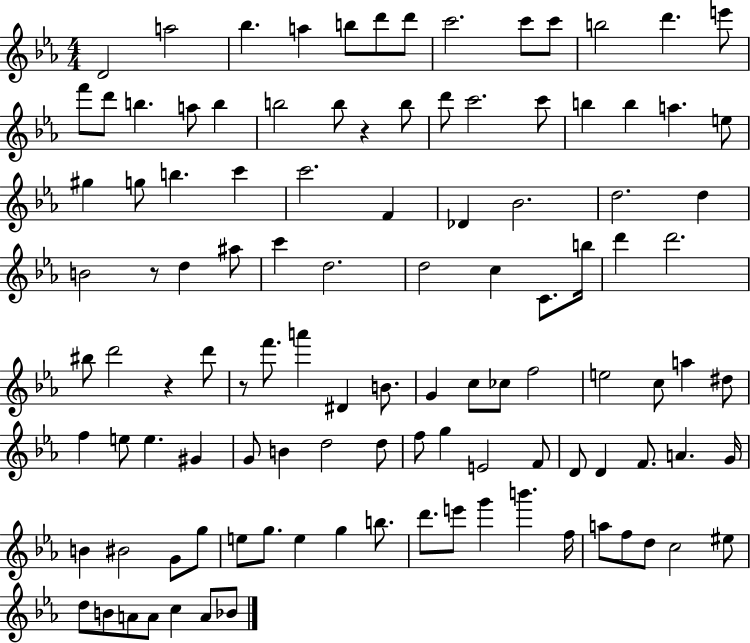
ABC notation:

X:1
T:
M:4/4
L:1/8
K:Eb
D4 =a4 | b3 =a2 =b d' d' | c'6 c' c' | =b4 d'3 =e' |
f' d' =b3 =a =b2 | =b4 =b z2 =b | d' c'6 c' | =b2 =b2 =a3 =e |
^g2 =g =b3 c'2 | c'6 F2 | _D2 B6 | d6 d2 |
=B4 z d2 ^a | c'2 d6 | d4 c2 C3/2 =b/2 | d'2 d'6 |
^b d'4 z2 d' | z f'3/2 =a'2 ^D2 =B3/2 | G2 c _c f4 | =e4 c =a2 ^d |
f2 =e =e3 ^G2 | G =B2 d4 d | f g2 =E4 F | D D2 F3/2 =A3 G/2 |
=B2 ^B4 G g | =e g3/2 =e2 g2 =b3/2 | d'3/2 =e' g'2 =b'3 f/2 | =a f d c4 ^e |
d =B =A =A c2 =A _B |]